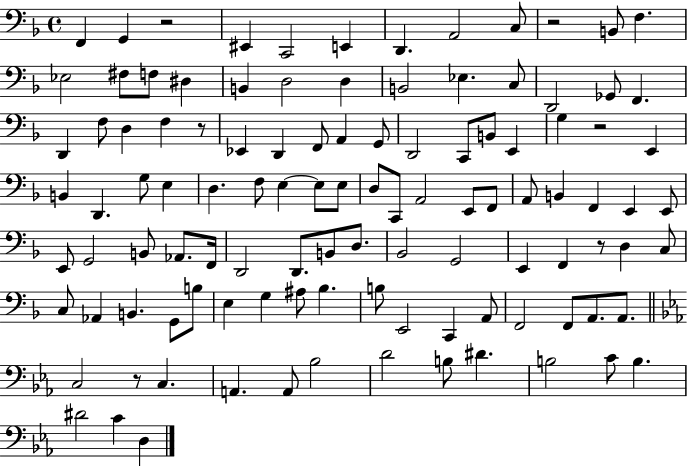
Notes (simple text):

F2/q G2/q R/h E#2/q C2/h E2/q D2/q. A2/h C3/e R/h B2/e F3/q. Eb3/h F#3/e F3/e D#3/q B2/q D3/h D3/q B2/h Eb3/q. C3/e D2/h Gb2/e F2/q. D2/q F3/e D3/q F3/q R/e Eb2/q D2/q F2/e A2/q G2/e D2/h C2/e B2/e E2/q G3/q R/h E2/q B2/q D2/q. G3/e E3/q D3/q. F3/e E3/q E3/e E3/e D3/e C2/e A2/h E2/e F2/e A2/e B2/q F2/q E2/q E2/e E2/e G2/h B2/e Ab2/e. F2/s D2/h D2/e. B2/e D3/e. Bb2/h G2/h E2/q F2/q R/e D3/q C3/e C3/e Ab2/q B2/q. G2/e B3/e E3/q G3/q A#3/e Bb3/q. B3/e E2/h C2/q A2/e F2/h F2/e A2/e. A2/e. C3/h R/e C3/q. A2/q. A2/e Bb3/h D4/h B3/e D#4/q. B3/h C4/e B3/q. D#4/h C4/q D3/q